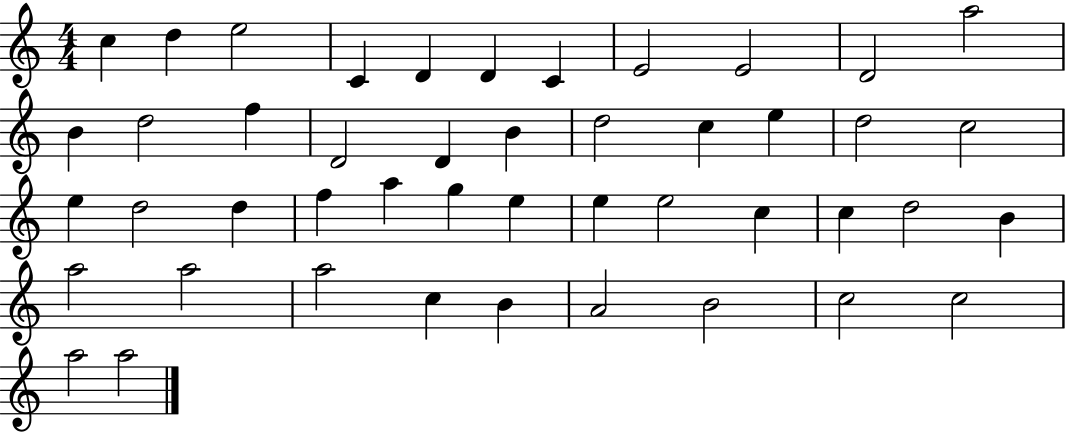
C5/q D5/q E5/h C4/q D4/q D4/q C4/q E4/h E4/h D4/h A5/h B4/q D5/h F5/q D4/h D4/q B4/q D5/h C5/q E5/q D5/h C5/h E5/q D5/h D5/q F5/q A5/q G5/q E5/q E5/q E5/h C5/q C5/q D5/h B4/q A5/h A5/h A5/h C5/q B4/q A4/h B4/h C5/h C5/h A5/h A5/h